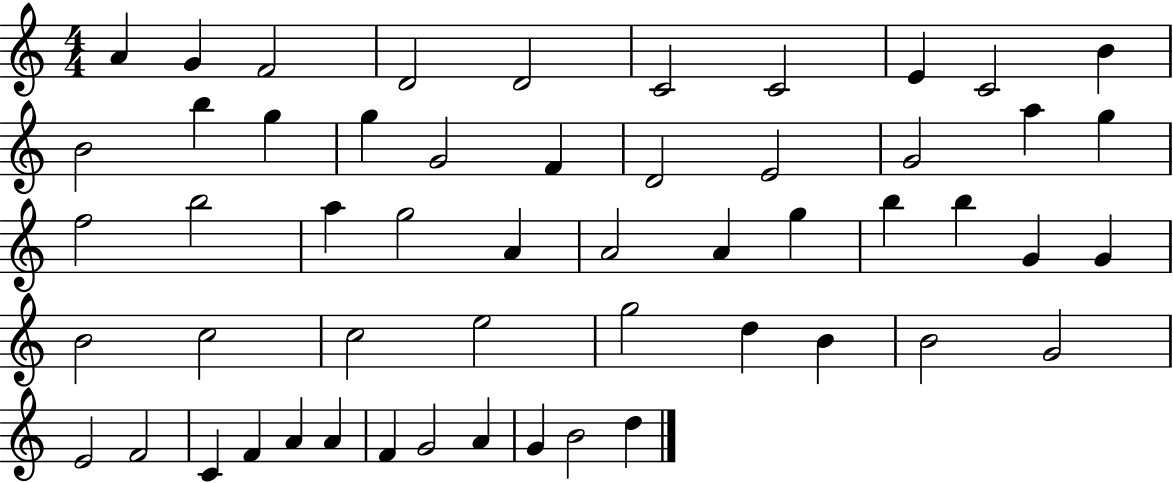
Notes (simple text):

A4/q G4/q F4/h D4/h D4/h C4/h C4/h E4/q C4/h B4/q B4/h B5/q G5/q G5/q G4/h F4/q D4/h E4/h G4/h A5/q G5/q F5/h B5/h A5/q G5/h A4/q A4/h A4/q G5/q B5/q B5/q G4/q G4/q B4/h C5/h C5/h E5/h G5/h D5/q B4/q B4/h G4/h E4/h F4/h C4/q F4/q A4/q A4/q F4/q G4/h A4/q G4/q B4/h D5/q